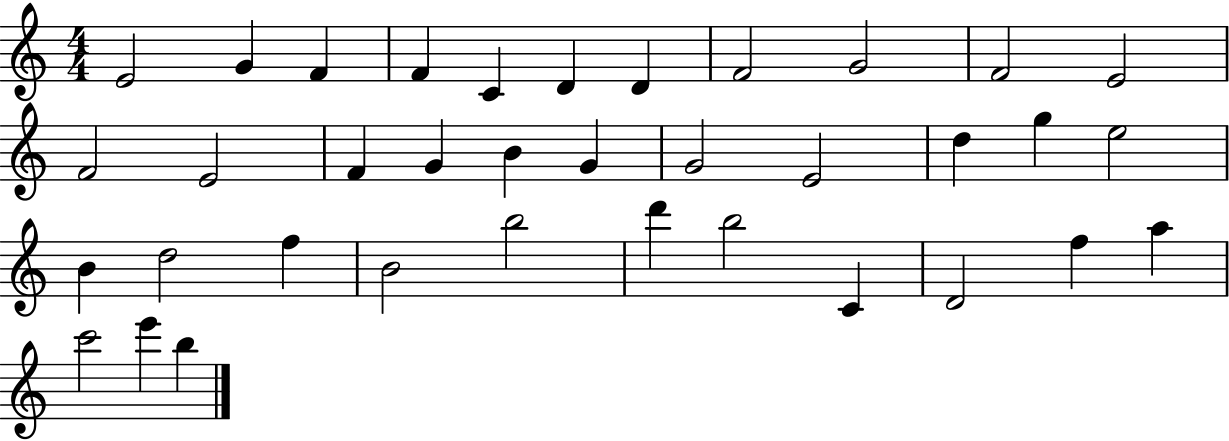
{
  \clef treble
  \numericTimeSignature
  \time 4/4
  \key c \major
  e'2 g'4 f'4 | f'4 c'4 d'4 d'4 | f'2 g'2 | f'2 e'2 | \break f'2 e'2 | f'4 g'4 b'4 g'4 | g'2 e'2 | d''4 g''4 e''2 | \break b'4 d''2 f''4 | b'2 b''2 | d'''4 b''2 c'4 | d'2 f''4 a''4 | \break c'''2 e'''4 b''4 | \bar "|."
}